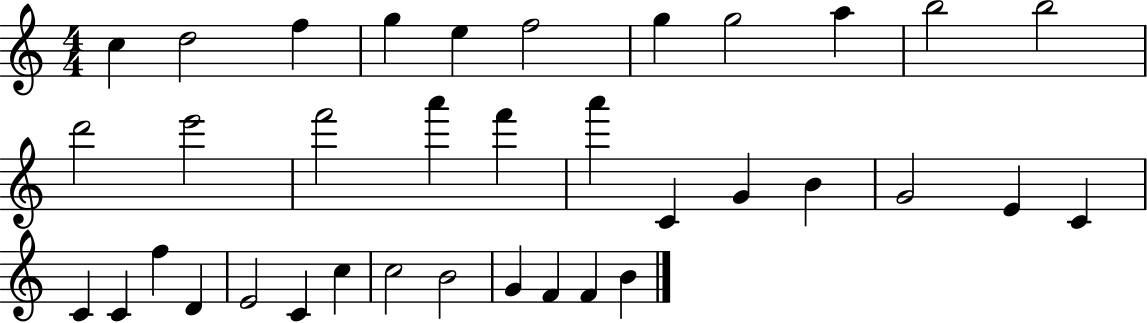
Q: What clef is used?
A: treble